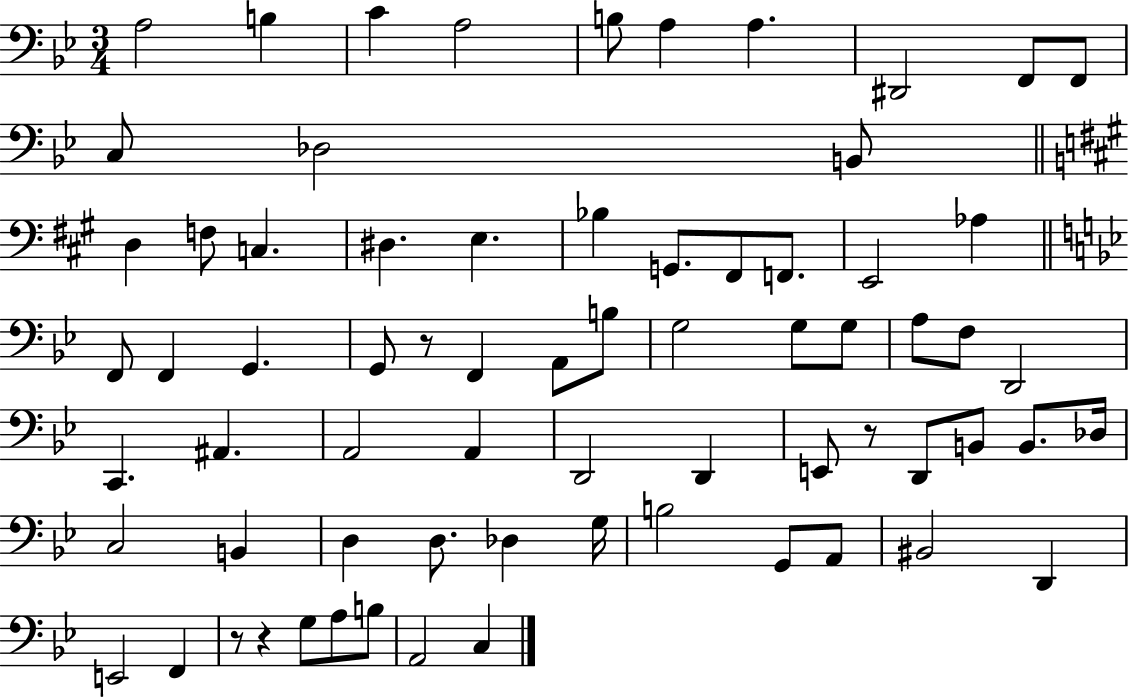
{
  \clef bass
  \numericTimeSignature
  \time 3/4
  \key bes \major
  a2 b4 | c'4 a2 | b8 a4 a4. | dis,2 f,8 f,8 | \break c8 des2 b,8 | \bar "||" \break \key a \major d4 f8 c4. | dis4. e4. | bes4 g,8. fis,8 f,8. | e,2 aes4 | \break \bar "||" \break \key bes \major f,8 f,4 g,4. | g,8 r8 f,4 a,8 b8 | g2 g8 g8 | a8 f8 d,2 | \break c,4. ais,4. | a,2 a,4 | d,2 d,4 | e,8 r8 d,8 b,8 b,8. des16 | \break c2 b,4 | d4 d8. des4 g16 | b2 g,8 a,8 | bis,2 d,4 | \break e,2 f,4 | r8 r4 g8 a8 b8 | a,2 c4 | \bar "|."
}